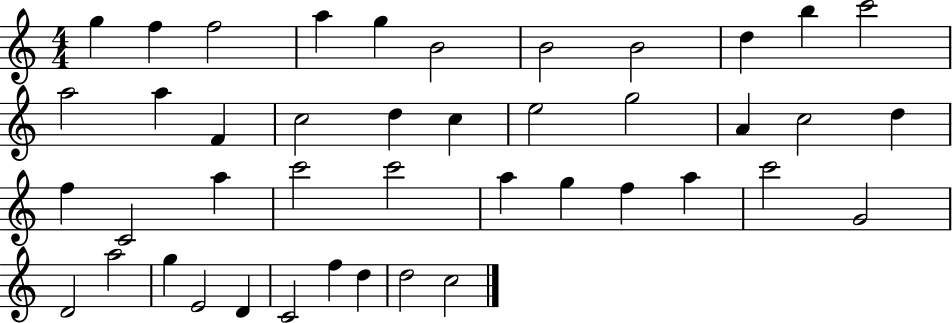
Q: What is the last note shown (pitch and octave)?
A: C5